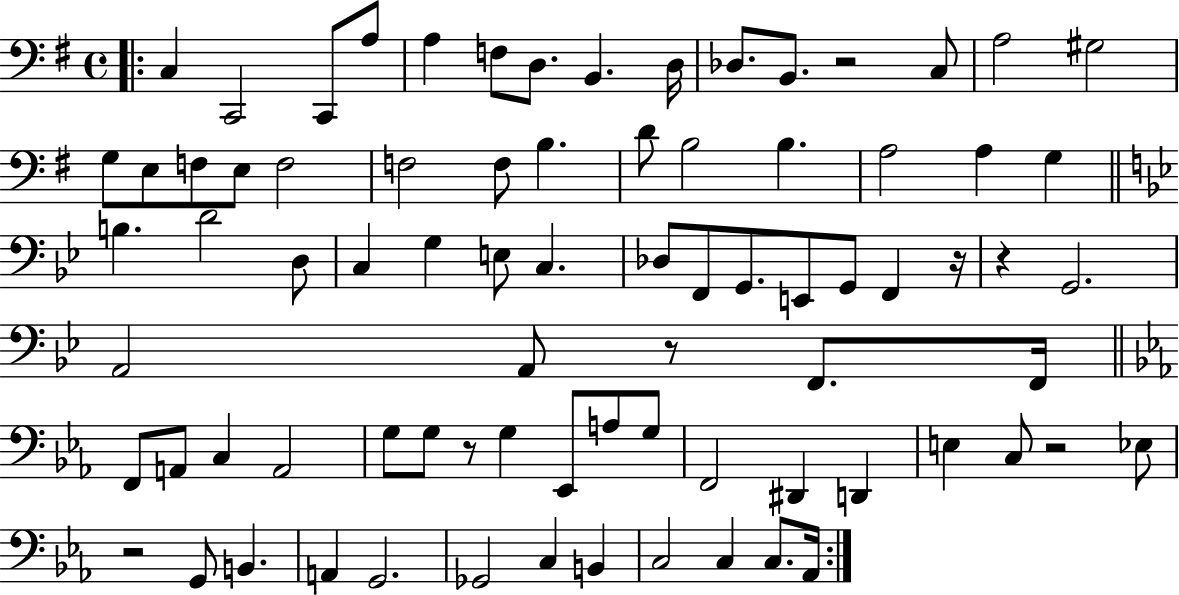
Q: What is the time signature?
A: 4/4